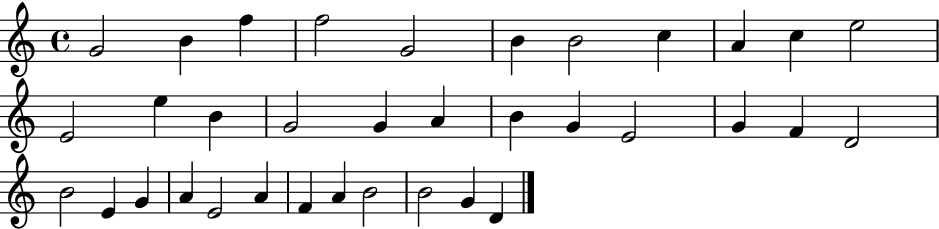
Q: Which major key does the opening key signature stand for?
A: C major